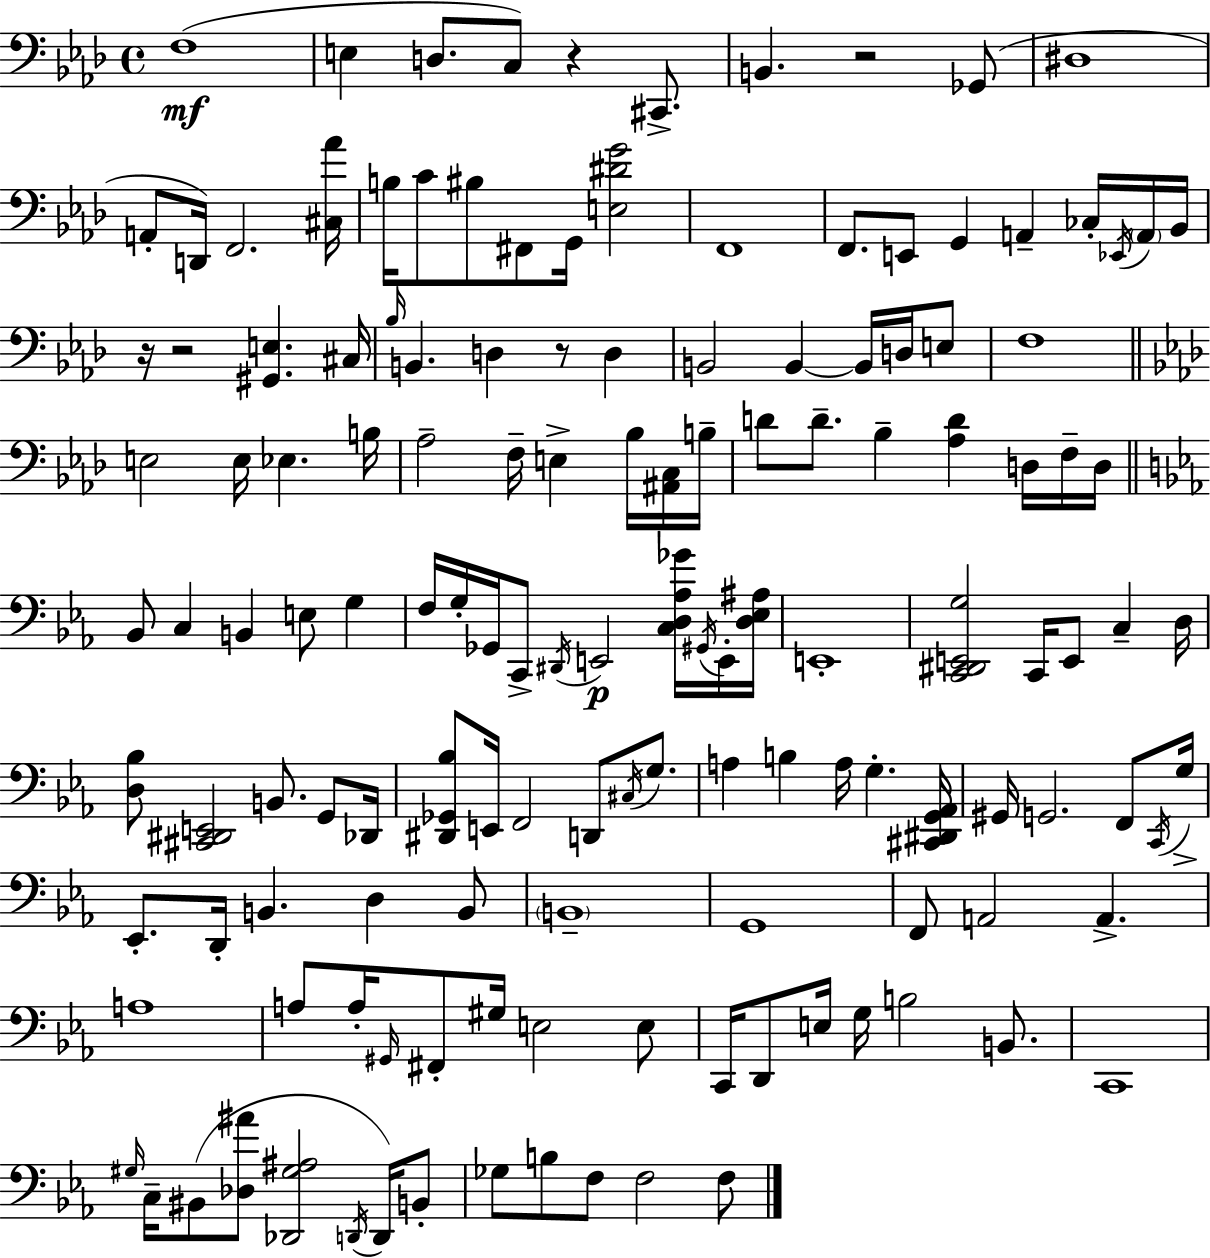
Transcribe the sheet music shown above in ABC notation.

X:1
T:
M:C
L:1/8
K:Ab clef=bass
(!mf!F,8 | =E,2 =D,3/2 C,) z2 !accent!^C,,3/2 | =B,,3 z4 (_G,, | ^D,8 |
.=A,, =D,,/2) F,,6 [^C,_A]/2 | =B,/2 C ^B, ^F,, G,,/2 [=E,^DG]4 | F,,8 | F,,3/2 =E,, G,,2 !tenuto!=A,,2 ._C,/2 {/_E,,/2} =A,,/2 B,,/2 |
z/2 z4 [^G,,=E,]3 ^C,/2 | {B,/2} =B,,3 =D,2 z =D,2 | =B,,4 =B,,2- =B,,/2 =D,/2 =E, | F,8 ||
K:Ab clef=bass
=E,4 =E,/2 _E,3 =B,/2 | !tenuto!A,4 !tenuto!F,/2 !accent!=E,2 B,/2 [^A,,C,]/2 !tenuto!=B,/2 | =D !tenuto!=D3/2 !tenuto!B,2 [A,=D]2 =D,/2 !tenuto!F,/2 =D,/2 ||
K:Eb clef=bass
B,, C,2 =B,,2 =E, G,2 | F,/2 .G,/2 _G,,/2 !accent!C,, {/^D,,/2} !p!=E,,4 [C,=D,A,_G]/2 {/^G,,/2} .=E,,/2 [=D,_E,^A,]/2 | .=E,,8 | [C,,^D,,=E,,G,]4 C,,/2 =E,, !tenuto!C,2 =D,/2 |
[D,B,] [^C,,^D,,=E,,]4 =B,,3/2 G,, _D,,/2 | [^D,,_G,,B,] =E,,/2 F,,4 =D,, {/^C,/2} =G,3/2 | =A,2 =B,2 =A,/2 .G,3 [^C,,^D,,G,,_A,,]/2 | ^G,,/2 =G,,6 F,, {/C,,/2} !accent!=G,/2 |
.E,,3/2 .D,,/2 =B,,3 D,2 =B,, | !tenuto!=B,,8 | G,,8 | F,, =A,,4 !accent!=A,,3 |
=A,8 | =A, .=A,/2 {^G,,/2} .^F,, ^G,/2 =E,4 =E, | C,,/2 D,, =E,/2 G,/2 =B,4 =B,,3/2 | C,,8 |
{^G,/2} !tenuto!C,/2 (^B,, [_D,^A] [_D,,^G,^A,]4 {/=D,,/2} =D,,/2) .=B,, | _G, =B, F, F,4 F, |]